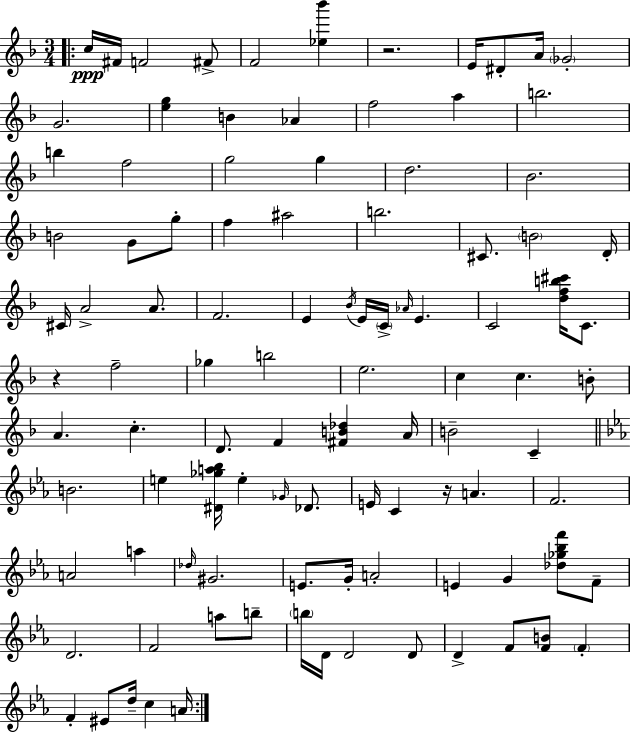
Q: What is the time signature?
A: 3/4